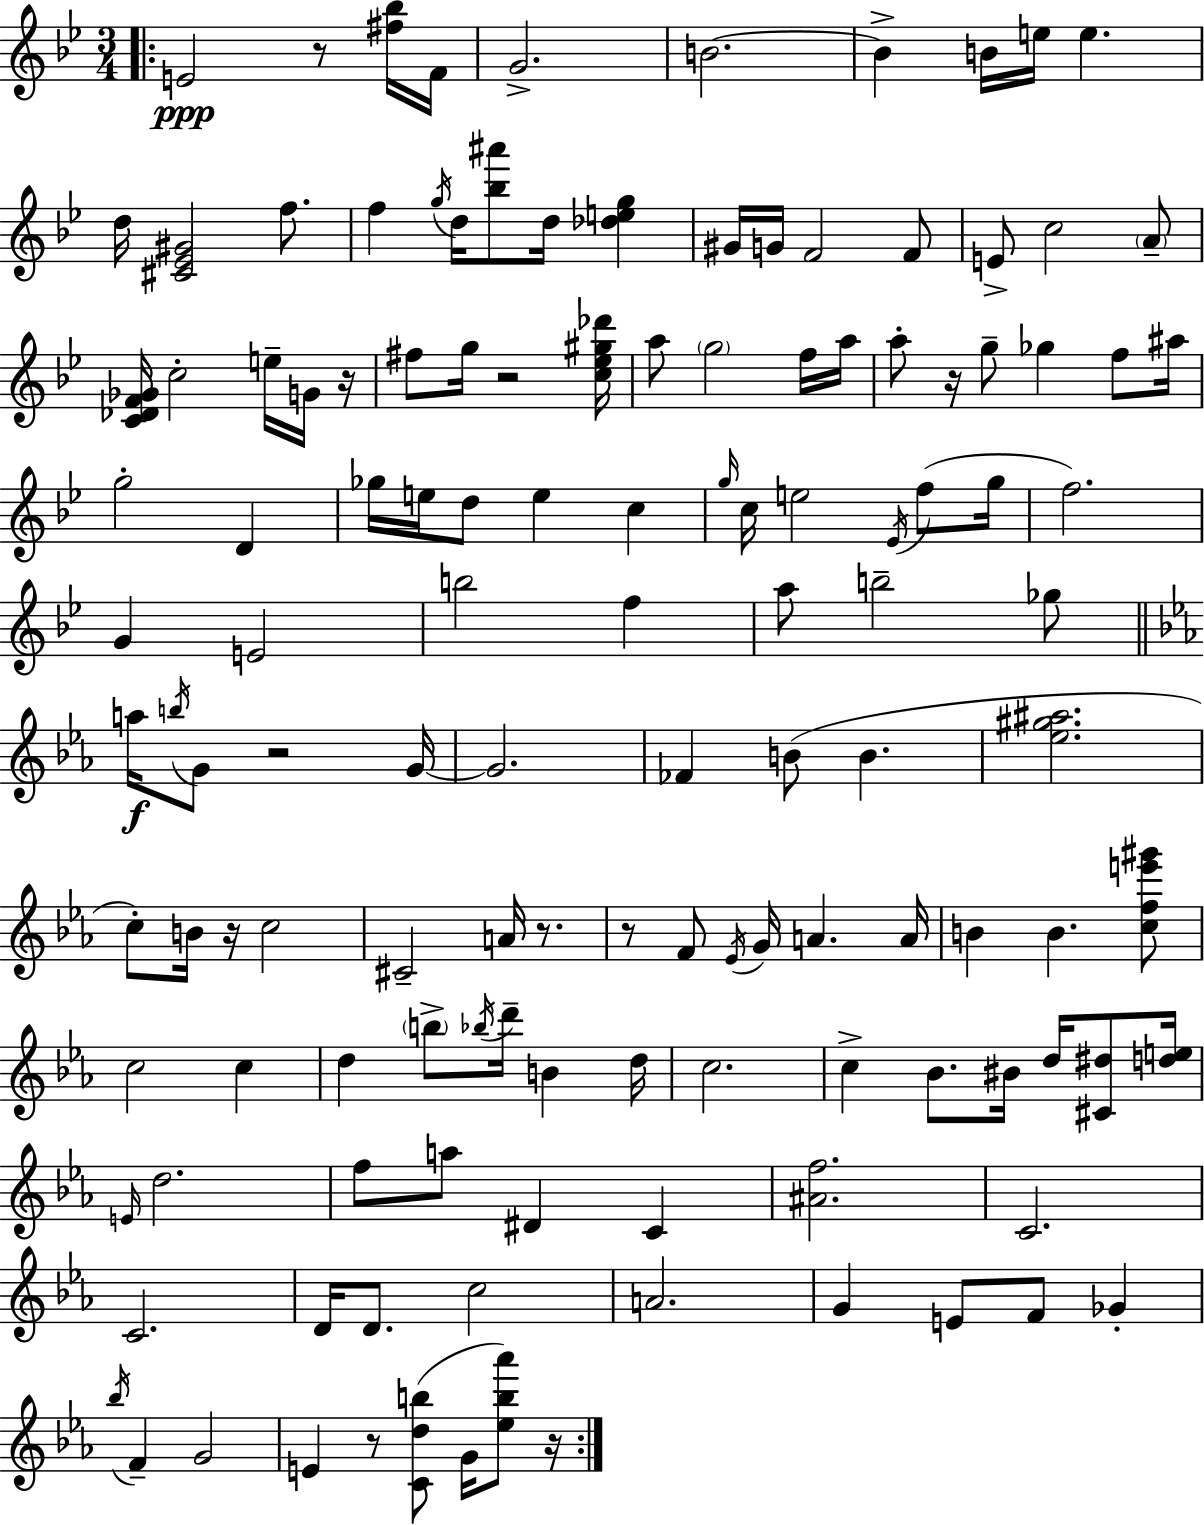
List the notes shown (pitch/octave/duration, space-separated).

E4/h R/e [F#5,Bb5]/s F4/s G4/h. B4/h. B4/q B4/s E5/s E5/q. D5/s [C#4,Eb4,G#4]/h F5/e. F5/q {G5/s} D5/s [Bb5,A#6]/e D5/s [Db5,E5,G5]/q G#4/s G4/s F4/h F4/e E4/e C5/h A4/e [C4,Db4,F4,Gb4]/s C5/h E5/s G4/s R/s F#5/e G5/s R/h [C5,Eb5,G#5,Db6]/s A5/e G5/h F5/s A5/s A5/e R/s G5/e Gb5/q F5/e A#5/s G5/h D4/q Gb5/s E5/s D5/e E5/q C5/q {G5/s} C5/s E5/h {Eb4/s} F5/e G5/s F5/h. G4/q E4/h B5/h F5/q A5/e B5/h Gb5/e A5/s {B5/s} G4/e R/h G4/s G4/h. Fb4/q B4/e B4/q. [Eb5,G#5,A#5]/h. C5/e B4/s R/s C5/h C#4/h A4/s R/e. R/e F4/e {Eb4/s} G4/s A4/q. A4/s B4/q B4/q. [C5,F5,E6,G#6]/e C5/h C5/q D5/q B5/e {Bb5/s} D6/s B4/q D5/s C5/h. C5/q Bb4/e. B#4/s D5/s [C#4,D#5]/e [D5,E5]/s {E4/s} D5/h. F5/e A5/e D#4/q C4/q [A#4,F5]/h. C4/h. C4/h. D4/s D4/e. C5/h A4/h. G4/q E4/e F4/e Gb4/q {Bb5/s} F4/q G4/h E4/q R/e [C4,D5,B5]/e G4/s [Eb5,B5,Ab6]/e R/s